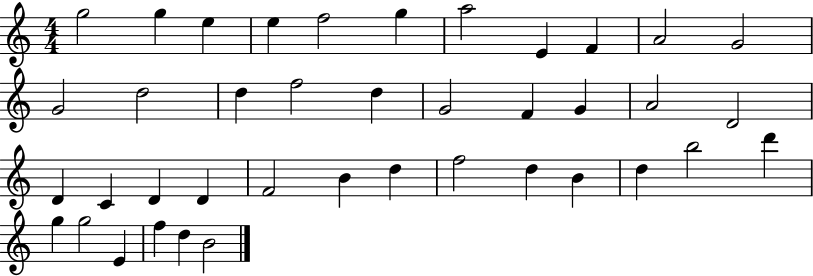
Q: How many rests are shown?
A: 0